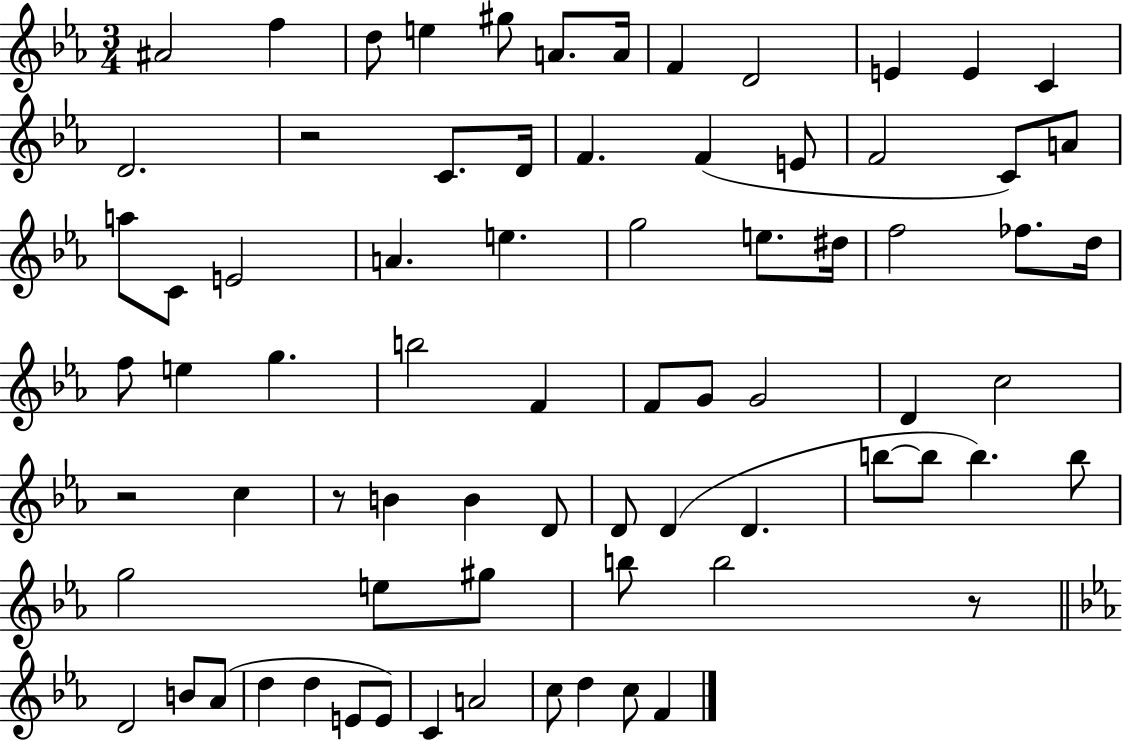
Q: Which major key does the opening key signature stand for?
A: Eb major